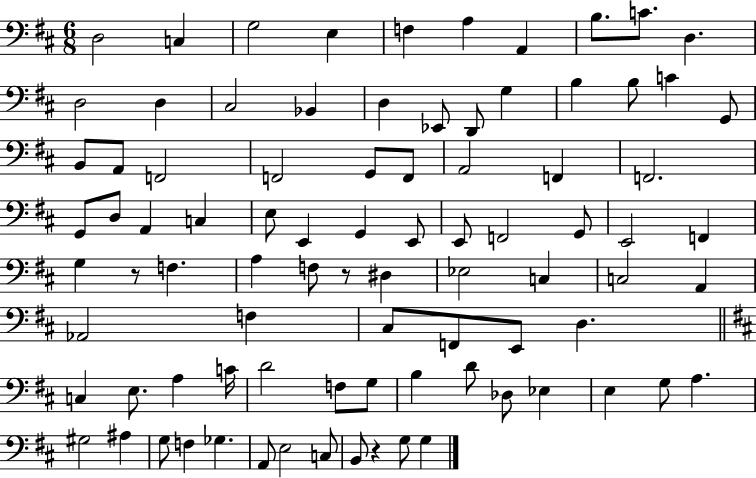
D3/h C3/q G3/h E3/q F3/q A3/q A2/q B3/e. C4/e. D3/q. D3/h D3/q C#3/h Bb2/q D3/q Eb2/e D2/e G3/q B3/q B3/e C4/q G2/e B2/e A2/e F2/h F2/h G2/e F2/e A2/h F2/q F2/h. G2/e D3/e A2/q C3/q E3/e E2/q G2/q E2/e E2/e F2/h G2/e E2/h F2/q G3/q R/e F3/q. A3/q F3/e R/e D#3/q Eb3/h C3/q C3/h A2/q Ab2/h F3/q C#3/e F2/e E2/e D3/q. C3/q E3/e. A3/q C4/s D4/h F3/e G3/e B3/q D4/e Db3/e Eb3/q E3/q G3/e A3/q. G#3/h A#3/q G3/e F3/q Gb3/q. A2/e E3/h C3/e B2/e R/q G3/e G3/q